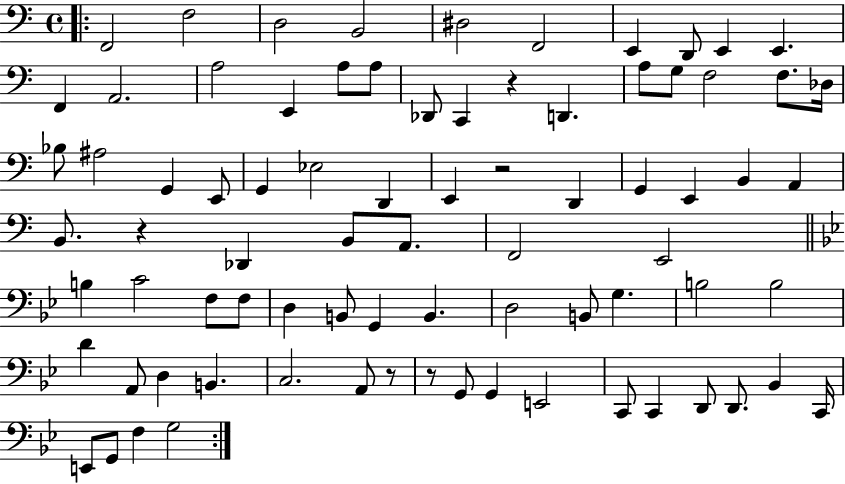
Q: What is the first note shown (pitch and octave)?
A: F2